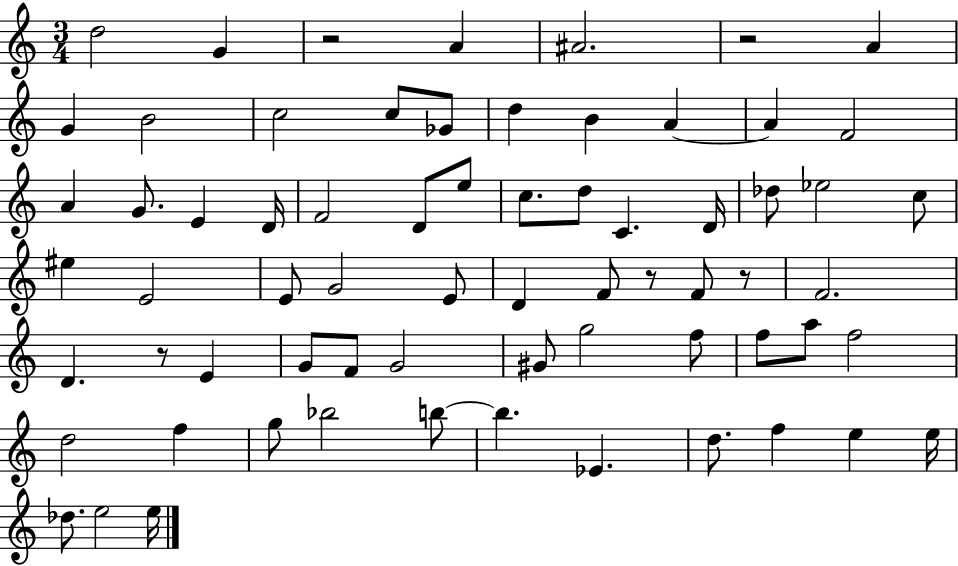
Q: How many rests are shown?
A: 5